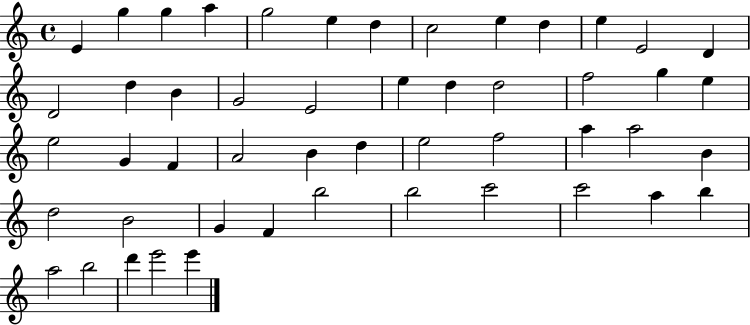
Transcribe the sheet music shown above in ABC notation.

X:1
T:
M:C
L:1/8
K:C
E2 g2 g2 a2 | g4 e2 d2 | c4 e2 d2 | e2 E4 D2 |
D4 d2 B2 | G4 E4 | e2 d2 d4 | f4 g2 e2 |
e4 G2 F2 | A4 B2 d2 | e4 f4 | a2 a4 B2 |
d4 B4 | G2 F2 b4 | b4 c'4 | c'4 a2 b2 |
a4 b4 | d'2 e'4 e'2 |]